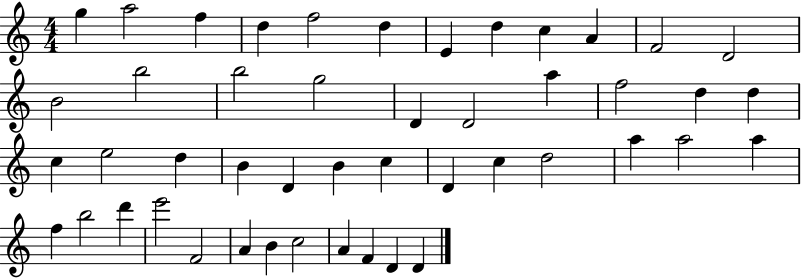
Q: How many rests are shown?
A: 0